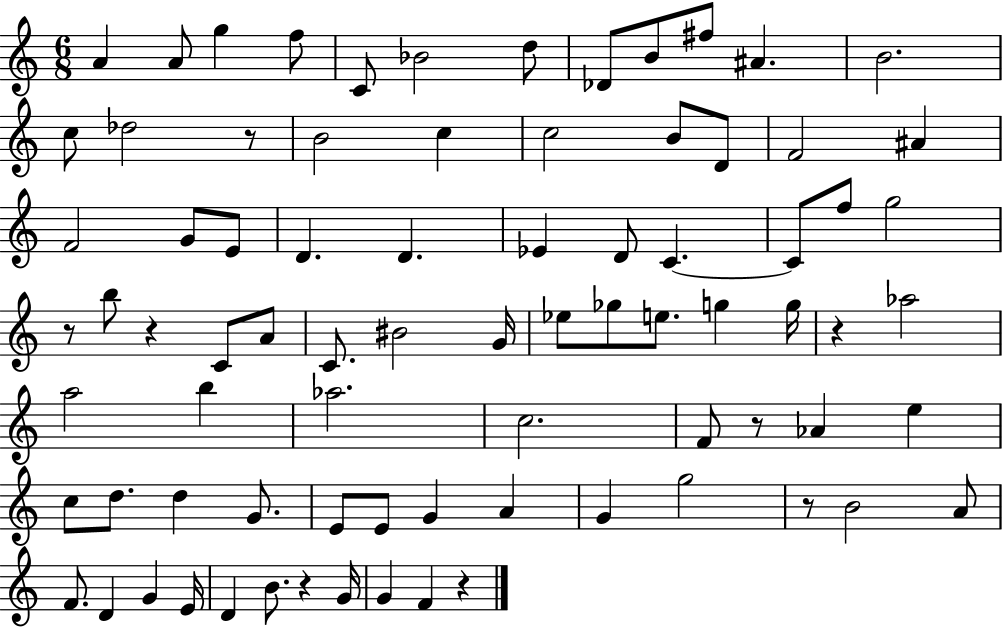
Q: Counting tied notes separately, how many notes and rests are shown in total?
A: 80